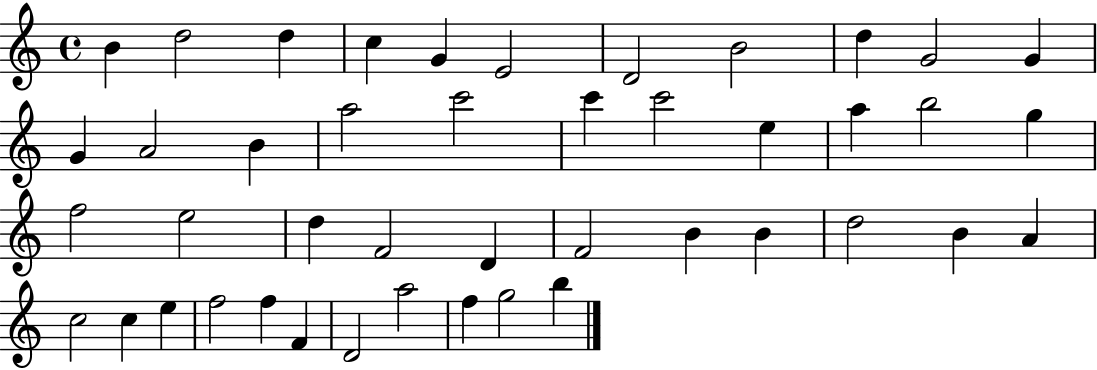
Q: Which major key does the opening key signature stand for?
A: C major